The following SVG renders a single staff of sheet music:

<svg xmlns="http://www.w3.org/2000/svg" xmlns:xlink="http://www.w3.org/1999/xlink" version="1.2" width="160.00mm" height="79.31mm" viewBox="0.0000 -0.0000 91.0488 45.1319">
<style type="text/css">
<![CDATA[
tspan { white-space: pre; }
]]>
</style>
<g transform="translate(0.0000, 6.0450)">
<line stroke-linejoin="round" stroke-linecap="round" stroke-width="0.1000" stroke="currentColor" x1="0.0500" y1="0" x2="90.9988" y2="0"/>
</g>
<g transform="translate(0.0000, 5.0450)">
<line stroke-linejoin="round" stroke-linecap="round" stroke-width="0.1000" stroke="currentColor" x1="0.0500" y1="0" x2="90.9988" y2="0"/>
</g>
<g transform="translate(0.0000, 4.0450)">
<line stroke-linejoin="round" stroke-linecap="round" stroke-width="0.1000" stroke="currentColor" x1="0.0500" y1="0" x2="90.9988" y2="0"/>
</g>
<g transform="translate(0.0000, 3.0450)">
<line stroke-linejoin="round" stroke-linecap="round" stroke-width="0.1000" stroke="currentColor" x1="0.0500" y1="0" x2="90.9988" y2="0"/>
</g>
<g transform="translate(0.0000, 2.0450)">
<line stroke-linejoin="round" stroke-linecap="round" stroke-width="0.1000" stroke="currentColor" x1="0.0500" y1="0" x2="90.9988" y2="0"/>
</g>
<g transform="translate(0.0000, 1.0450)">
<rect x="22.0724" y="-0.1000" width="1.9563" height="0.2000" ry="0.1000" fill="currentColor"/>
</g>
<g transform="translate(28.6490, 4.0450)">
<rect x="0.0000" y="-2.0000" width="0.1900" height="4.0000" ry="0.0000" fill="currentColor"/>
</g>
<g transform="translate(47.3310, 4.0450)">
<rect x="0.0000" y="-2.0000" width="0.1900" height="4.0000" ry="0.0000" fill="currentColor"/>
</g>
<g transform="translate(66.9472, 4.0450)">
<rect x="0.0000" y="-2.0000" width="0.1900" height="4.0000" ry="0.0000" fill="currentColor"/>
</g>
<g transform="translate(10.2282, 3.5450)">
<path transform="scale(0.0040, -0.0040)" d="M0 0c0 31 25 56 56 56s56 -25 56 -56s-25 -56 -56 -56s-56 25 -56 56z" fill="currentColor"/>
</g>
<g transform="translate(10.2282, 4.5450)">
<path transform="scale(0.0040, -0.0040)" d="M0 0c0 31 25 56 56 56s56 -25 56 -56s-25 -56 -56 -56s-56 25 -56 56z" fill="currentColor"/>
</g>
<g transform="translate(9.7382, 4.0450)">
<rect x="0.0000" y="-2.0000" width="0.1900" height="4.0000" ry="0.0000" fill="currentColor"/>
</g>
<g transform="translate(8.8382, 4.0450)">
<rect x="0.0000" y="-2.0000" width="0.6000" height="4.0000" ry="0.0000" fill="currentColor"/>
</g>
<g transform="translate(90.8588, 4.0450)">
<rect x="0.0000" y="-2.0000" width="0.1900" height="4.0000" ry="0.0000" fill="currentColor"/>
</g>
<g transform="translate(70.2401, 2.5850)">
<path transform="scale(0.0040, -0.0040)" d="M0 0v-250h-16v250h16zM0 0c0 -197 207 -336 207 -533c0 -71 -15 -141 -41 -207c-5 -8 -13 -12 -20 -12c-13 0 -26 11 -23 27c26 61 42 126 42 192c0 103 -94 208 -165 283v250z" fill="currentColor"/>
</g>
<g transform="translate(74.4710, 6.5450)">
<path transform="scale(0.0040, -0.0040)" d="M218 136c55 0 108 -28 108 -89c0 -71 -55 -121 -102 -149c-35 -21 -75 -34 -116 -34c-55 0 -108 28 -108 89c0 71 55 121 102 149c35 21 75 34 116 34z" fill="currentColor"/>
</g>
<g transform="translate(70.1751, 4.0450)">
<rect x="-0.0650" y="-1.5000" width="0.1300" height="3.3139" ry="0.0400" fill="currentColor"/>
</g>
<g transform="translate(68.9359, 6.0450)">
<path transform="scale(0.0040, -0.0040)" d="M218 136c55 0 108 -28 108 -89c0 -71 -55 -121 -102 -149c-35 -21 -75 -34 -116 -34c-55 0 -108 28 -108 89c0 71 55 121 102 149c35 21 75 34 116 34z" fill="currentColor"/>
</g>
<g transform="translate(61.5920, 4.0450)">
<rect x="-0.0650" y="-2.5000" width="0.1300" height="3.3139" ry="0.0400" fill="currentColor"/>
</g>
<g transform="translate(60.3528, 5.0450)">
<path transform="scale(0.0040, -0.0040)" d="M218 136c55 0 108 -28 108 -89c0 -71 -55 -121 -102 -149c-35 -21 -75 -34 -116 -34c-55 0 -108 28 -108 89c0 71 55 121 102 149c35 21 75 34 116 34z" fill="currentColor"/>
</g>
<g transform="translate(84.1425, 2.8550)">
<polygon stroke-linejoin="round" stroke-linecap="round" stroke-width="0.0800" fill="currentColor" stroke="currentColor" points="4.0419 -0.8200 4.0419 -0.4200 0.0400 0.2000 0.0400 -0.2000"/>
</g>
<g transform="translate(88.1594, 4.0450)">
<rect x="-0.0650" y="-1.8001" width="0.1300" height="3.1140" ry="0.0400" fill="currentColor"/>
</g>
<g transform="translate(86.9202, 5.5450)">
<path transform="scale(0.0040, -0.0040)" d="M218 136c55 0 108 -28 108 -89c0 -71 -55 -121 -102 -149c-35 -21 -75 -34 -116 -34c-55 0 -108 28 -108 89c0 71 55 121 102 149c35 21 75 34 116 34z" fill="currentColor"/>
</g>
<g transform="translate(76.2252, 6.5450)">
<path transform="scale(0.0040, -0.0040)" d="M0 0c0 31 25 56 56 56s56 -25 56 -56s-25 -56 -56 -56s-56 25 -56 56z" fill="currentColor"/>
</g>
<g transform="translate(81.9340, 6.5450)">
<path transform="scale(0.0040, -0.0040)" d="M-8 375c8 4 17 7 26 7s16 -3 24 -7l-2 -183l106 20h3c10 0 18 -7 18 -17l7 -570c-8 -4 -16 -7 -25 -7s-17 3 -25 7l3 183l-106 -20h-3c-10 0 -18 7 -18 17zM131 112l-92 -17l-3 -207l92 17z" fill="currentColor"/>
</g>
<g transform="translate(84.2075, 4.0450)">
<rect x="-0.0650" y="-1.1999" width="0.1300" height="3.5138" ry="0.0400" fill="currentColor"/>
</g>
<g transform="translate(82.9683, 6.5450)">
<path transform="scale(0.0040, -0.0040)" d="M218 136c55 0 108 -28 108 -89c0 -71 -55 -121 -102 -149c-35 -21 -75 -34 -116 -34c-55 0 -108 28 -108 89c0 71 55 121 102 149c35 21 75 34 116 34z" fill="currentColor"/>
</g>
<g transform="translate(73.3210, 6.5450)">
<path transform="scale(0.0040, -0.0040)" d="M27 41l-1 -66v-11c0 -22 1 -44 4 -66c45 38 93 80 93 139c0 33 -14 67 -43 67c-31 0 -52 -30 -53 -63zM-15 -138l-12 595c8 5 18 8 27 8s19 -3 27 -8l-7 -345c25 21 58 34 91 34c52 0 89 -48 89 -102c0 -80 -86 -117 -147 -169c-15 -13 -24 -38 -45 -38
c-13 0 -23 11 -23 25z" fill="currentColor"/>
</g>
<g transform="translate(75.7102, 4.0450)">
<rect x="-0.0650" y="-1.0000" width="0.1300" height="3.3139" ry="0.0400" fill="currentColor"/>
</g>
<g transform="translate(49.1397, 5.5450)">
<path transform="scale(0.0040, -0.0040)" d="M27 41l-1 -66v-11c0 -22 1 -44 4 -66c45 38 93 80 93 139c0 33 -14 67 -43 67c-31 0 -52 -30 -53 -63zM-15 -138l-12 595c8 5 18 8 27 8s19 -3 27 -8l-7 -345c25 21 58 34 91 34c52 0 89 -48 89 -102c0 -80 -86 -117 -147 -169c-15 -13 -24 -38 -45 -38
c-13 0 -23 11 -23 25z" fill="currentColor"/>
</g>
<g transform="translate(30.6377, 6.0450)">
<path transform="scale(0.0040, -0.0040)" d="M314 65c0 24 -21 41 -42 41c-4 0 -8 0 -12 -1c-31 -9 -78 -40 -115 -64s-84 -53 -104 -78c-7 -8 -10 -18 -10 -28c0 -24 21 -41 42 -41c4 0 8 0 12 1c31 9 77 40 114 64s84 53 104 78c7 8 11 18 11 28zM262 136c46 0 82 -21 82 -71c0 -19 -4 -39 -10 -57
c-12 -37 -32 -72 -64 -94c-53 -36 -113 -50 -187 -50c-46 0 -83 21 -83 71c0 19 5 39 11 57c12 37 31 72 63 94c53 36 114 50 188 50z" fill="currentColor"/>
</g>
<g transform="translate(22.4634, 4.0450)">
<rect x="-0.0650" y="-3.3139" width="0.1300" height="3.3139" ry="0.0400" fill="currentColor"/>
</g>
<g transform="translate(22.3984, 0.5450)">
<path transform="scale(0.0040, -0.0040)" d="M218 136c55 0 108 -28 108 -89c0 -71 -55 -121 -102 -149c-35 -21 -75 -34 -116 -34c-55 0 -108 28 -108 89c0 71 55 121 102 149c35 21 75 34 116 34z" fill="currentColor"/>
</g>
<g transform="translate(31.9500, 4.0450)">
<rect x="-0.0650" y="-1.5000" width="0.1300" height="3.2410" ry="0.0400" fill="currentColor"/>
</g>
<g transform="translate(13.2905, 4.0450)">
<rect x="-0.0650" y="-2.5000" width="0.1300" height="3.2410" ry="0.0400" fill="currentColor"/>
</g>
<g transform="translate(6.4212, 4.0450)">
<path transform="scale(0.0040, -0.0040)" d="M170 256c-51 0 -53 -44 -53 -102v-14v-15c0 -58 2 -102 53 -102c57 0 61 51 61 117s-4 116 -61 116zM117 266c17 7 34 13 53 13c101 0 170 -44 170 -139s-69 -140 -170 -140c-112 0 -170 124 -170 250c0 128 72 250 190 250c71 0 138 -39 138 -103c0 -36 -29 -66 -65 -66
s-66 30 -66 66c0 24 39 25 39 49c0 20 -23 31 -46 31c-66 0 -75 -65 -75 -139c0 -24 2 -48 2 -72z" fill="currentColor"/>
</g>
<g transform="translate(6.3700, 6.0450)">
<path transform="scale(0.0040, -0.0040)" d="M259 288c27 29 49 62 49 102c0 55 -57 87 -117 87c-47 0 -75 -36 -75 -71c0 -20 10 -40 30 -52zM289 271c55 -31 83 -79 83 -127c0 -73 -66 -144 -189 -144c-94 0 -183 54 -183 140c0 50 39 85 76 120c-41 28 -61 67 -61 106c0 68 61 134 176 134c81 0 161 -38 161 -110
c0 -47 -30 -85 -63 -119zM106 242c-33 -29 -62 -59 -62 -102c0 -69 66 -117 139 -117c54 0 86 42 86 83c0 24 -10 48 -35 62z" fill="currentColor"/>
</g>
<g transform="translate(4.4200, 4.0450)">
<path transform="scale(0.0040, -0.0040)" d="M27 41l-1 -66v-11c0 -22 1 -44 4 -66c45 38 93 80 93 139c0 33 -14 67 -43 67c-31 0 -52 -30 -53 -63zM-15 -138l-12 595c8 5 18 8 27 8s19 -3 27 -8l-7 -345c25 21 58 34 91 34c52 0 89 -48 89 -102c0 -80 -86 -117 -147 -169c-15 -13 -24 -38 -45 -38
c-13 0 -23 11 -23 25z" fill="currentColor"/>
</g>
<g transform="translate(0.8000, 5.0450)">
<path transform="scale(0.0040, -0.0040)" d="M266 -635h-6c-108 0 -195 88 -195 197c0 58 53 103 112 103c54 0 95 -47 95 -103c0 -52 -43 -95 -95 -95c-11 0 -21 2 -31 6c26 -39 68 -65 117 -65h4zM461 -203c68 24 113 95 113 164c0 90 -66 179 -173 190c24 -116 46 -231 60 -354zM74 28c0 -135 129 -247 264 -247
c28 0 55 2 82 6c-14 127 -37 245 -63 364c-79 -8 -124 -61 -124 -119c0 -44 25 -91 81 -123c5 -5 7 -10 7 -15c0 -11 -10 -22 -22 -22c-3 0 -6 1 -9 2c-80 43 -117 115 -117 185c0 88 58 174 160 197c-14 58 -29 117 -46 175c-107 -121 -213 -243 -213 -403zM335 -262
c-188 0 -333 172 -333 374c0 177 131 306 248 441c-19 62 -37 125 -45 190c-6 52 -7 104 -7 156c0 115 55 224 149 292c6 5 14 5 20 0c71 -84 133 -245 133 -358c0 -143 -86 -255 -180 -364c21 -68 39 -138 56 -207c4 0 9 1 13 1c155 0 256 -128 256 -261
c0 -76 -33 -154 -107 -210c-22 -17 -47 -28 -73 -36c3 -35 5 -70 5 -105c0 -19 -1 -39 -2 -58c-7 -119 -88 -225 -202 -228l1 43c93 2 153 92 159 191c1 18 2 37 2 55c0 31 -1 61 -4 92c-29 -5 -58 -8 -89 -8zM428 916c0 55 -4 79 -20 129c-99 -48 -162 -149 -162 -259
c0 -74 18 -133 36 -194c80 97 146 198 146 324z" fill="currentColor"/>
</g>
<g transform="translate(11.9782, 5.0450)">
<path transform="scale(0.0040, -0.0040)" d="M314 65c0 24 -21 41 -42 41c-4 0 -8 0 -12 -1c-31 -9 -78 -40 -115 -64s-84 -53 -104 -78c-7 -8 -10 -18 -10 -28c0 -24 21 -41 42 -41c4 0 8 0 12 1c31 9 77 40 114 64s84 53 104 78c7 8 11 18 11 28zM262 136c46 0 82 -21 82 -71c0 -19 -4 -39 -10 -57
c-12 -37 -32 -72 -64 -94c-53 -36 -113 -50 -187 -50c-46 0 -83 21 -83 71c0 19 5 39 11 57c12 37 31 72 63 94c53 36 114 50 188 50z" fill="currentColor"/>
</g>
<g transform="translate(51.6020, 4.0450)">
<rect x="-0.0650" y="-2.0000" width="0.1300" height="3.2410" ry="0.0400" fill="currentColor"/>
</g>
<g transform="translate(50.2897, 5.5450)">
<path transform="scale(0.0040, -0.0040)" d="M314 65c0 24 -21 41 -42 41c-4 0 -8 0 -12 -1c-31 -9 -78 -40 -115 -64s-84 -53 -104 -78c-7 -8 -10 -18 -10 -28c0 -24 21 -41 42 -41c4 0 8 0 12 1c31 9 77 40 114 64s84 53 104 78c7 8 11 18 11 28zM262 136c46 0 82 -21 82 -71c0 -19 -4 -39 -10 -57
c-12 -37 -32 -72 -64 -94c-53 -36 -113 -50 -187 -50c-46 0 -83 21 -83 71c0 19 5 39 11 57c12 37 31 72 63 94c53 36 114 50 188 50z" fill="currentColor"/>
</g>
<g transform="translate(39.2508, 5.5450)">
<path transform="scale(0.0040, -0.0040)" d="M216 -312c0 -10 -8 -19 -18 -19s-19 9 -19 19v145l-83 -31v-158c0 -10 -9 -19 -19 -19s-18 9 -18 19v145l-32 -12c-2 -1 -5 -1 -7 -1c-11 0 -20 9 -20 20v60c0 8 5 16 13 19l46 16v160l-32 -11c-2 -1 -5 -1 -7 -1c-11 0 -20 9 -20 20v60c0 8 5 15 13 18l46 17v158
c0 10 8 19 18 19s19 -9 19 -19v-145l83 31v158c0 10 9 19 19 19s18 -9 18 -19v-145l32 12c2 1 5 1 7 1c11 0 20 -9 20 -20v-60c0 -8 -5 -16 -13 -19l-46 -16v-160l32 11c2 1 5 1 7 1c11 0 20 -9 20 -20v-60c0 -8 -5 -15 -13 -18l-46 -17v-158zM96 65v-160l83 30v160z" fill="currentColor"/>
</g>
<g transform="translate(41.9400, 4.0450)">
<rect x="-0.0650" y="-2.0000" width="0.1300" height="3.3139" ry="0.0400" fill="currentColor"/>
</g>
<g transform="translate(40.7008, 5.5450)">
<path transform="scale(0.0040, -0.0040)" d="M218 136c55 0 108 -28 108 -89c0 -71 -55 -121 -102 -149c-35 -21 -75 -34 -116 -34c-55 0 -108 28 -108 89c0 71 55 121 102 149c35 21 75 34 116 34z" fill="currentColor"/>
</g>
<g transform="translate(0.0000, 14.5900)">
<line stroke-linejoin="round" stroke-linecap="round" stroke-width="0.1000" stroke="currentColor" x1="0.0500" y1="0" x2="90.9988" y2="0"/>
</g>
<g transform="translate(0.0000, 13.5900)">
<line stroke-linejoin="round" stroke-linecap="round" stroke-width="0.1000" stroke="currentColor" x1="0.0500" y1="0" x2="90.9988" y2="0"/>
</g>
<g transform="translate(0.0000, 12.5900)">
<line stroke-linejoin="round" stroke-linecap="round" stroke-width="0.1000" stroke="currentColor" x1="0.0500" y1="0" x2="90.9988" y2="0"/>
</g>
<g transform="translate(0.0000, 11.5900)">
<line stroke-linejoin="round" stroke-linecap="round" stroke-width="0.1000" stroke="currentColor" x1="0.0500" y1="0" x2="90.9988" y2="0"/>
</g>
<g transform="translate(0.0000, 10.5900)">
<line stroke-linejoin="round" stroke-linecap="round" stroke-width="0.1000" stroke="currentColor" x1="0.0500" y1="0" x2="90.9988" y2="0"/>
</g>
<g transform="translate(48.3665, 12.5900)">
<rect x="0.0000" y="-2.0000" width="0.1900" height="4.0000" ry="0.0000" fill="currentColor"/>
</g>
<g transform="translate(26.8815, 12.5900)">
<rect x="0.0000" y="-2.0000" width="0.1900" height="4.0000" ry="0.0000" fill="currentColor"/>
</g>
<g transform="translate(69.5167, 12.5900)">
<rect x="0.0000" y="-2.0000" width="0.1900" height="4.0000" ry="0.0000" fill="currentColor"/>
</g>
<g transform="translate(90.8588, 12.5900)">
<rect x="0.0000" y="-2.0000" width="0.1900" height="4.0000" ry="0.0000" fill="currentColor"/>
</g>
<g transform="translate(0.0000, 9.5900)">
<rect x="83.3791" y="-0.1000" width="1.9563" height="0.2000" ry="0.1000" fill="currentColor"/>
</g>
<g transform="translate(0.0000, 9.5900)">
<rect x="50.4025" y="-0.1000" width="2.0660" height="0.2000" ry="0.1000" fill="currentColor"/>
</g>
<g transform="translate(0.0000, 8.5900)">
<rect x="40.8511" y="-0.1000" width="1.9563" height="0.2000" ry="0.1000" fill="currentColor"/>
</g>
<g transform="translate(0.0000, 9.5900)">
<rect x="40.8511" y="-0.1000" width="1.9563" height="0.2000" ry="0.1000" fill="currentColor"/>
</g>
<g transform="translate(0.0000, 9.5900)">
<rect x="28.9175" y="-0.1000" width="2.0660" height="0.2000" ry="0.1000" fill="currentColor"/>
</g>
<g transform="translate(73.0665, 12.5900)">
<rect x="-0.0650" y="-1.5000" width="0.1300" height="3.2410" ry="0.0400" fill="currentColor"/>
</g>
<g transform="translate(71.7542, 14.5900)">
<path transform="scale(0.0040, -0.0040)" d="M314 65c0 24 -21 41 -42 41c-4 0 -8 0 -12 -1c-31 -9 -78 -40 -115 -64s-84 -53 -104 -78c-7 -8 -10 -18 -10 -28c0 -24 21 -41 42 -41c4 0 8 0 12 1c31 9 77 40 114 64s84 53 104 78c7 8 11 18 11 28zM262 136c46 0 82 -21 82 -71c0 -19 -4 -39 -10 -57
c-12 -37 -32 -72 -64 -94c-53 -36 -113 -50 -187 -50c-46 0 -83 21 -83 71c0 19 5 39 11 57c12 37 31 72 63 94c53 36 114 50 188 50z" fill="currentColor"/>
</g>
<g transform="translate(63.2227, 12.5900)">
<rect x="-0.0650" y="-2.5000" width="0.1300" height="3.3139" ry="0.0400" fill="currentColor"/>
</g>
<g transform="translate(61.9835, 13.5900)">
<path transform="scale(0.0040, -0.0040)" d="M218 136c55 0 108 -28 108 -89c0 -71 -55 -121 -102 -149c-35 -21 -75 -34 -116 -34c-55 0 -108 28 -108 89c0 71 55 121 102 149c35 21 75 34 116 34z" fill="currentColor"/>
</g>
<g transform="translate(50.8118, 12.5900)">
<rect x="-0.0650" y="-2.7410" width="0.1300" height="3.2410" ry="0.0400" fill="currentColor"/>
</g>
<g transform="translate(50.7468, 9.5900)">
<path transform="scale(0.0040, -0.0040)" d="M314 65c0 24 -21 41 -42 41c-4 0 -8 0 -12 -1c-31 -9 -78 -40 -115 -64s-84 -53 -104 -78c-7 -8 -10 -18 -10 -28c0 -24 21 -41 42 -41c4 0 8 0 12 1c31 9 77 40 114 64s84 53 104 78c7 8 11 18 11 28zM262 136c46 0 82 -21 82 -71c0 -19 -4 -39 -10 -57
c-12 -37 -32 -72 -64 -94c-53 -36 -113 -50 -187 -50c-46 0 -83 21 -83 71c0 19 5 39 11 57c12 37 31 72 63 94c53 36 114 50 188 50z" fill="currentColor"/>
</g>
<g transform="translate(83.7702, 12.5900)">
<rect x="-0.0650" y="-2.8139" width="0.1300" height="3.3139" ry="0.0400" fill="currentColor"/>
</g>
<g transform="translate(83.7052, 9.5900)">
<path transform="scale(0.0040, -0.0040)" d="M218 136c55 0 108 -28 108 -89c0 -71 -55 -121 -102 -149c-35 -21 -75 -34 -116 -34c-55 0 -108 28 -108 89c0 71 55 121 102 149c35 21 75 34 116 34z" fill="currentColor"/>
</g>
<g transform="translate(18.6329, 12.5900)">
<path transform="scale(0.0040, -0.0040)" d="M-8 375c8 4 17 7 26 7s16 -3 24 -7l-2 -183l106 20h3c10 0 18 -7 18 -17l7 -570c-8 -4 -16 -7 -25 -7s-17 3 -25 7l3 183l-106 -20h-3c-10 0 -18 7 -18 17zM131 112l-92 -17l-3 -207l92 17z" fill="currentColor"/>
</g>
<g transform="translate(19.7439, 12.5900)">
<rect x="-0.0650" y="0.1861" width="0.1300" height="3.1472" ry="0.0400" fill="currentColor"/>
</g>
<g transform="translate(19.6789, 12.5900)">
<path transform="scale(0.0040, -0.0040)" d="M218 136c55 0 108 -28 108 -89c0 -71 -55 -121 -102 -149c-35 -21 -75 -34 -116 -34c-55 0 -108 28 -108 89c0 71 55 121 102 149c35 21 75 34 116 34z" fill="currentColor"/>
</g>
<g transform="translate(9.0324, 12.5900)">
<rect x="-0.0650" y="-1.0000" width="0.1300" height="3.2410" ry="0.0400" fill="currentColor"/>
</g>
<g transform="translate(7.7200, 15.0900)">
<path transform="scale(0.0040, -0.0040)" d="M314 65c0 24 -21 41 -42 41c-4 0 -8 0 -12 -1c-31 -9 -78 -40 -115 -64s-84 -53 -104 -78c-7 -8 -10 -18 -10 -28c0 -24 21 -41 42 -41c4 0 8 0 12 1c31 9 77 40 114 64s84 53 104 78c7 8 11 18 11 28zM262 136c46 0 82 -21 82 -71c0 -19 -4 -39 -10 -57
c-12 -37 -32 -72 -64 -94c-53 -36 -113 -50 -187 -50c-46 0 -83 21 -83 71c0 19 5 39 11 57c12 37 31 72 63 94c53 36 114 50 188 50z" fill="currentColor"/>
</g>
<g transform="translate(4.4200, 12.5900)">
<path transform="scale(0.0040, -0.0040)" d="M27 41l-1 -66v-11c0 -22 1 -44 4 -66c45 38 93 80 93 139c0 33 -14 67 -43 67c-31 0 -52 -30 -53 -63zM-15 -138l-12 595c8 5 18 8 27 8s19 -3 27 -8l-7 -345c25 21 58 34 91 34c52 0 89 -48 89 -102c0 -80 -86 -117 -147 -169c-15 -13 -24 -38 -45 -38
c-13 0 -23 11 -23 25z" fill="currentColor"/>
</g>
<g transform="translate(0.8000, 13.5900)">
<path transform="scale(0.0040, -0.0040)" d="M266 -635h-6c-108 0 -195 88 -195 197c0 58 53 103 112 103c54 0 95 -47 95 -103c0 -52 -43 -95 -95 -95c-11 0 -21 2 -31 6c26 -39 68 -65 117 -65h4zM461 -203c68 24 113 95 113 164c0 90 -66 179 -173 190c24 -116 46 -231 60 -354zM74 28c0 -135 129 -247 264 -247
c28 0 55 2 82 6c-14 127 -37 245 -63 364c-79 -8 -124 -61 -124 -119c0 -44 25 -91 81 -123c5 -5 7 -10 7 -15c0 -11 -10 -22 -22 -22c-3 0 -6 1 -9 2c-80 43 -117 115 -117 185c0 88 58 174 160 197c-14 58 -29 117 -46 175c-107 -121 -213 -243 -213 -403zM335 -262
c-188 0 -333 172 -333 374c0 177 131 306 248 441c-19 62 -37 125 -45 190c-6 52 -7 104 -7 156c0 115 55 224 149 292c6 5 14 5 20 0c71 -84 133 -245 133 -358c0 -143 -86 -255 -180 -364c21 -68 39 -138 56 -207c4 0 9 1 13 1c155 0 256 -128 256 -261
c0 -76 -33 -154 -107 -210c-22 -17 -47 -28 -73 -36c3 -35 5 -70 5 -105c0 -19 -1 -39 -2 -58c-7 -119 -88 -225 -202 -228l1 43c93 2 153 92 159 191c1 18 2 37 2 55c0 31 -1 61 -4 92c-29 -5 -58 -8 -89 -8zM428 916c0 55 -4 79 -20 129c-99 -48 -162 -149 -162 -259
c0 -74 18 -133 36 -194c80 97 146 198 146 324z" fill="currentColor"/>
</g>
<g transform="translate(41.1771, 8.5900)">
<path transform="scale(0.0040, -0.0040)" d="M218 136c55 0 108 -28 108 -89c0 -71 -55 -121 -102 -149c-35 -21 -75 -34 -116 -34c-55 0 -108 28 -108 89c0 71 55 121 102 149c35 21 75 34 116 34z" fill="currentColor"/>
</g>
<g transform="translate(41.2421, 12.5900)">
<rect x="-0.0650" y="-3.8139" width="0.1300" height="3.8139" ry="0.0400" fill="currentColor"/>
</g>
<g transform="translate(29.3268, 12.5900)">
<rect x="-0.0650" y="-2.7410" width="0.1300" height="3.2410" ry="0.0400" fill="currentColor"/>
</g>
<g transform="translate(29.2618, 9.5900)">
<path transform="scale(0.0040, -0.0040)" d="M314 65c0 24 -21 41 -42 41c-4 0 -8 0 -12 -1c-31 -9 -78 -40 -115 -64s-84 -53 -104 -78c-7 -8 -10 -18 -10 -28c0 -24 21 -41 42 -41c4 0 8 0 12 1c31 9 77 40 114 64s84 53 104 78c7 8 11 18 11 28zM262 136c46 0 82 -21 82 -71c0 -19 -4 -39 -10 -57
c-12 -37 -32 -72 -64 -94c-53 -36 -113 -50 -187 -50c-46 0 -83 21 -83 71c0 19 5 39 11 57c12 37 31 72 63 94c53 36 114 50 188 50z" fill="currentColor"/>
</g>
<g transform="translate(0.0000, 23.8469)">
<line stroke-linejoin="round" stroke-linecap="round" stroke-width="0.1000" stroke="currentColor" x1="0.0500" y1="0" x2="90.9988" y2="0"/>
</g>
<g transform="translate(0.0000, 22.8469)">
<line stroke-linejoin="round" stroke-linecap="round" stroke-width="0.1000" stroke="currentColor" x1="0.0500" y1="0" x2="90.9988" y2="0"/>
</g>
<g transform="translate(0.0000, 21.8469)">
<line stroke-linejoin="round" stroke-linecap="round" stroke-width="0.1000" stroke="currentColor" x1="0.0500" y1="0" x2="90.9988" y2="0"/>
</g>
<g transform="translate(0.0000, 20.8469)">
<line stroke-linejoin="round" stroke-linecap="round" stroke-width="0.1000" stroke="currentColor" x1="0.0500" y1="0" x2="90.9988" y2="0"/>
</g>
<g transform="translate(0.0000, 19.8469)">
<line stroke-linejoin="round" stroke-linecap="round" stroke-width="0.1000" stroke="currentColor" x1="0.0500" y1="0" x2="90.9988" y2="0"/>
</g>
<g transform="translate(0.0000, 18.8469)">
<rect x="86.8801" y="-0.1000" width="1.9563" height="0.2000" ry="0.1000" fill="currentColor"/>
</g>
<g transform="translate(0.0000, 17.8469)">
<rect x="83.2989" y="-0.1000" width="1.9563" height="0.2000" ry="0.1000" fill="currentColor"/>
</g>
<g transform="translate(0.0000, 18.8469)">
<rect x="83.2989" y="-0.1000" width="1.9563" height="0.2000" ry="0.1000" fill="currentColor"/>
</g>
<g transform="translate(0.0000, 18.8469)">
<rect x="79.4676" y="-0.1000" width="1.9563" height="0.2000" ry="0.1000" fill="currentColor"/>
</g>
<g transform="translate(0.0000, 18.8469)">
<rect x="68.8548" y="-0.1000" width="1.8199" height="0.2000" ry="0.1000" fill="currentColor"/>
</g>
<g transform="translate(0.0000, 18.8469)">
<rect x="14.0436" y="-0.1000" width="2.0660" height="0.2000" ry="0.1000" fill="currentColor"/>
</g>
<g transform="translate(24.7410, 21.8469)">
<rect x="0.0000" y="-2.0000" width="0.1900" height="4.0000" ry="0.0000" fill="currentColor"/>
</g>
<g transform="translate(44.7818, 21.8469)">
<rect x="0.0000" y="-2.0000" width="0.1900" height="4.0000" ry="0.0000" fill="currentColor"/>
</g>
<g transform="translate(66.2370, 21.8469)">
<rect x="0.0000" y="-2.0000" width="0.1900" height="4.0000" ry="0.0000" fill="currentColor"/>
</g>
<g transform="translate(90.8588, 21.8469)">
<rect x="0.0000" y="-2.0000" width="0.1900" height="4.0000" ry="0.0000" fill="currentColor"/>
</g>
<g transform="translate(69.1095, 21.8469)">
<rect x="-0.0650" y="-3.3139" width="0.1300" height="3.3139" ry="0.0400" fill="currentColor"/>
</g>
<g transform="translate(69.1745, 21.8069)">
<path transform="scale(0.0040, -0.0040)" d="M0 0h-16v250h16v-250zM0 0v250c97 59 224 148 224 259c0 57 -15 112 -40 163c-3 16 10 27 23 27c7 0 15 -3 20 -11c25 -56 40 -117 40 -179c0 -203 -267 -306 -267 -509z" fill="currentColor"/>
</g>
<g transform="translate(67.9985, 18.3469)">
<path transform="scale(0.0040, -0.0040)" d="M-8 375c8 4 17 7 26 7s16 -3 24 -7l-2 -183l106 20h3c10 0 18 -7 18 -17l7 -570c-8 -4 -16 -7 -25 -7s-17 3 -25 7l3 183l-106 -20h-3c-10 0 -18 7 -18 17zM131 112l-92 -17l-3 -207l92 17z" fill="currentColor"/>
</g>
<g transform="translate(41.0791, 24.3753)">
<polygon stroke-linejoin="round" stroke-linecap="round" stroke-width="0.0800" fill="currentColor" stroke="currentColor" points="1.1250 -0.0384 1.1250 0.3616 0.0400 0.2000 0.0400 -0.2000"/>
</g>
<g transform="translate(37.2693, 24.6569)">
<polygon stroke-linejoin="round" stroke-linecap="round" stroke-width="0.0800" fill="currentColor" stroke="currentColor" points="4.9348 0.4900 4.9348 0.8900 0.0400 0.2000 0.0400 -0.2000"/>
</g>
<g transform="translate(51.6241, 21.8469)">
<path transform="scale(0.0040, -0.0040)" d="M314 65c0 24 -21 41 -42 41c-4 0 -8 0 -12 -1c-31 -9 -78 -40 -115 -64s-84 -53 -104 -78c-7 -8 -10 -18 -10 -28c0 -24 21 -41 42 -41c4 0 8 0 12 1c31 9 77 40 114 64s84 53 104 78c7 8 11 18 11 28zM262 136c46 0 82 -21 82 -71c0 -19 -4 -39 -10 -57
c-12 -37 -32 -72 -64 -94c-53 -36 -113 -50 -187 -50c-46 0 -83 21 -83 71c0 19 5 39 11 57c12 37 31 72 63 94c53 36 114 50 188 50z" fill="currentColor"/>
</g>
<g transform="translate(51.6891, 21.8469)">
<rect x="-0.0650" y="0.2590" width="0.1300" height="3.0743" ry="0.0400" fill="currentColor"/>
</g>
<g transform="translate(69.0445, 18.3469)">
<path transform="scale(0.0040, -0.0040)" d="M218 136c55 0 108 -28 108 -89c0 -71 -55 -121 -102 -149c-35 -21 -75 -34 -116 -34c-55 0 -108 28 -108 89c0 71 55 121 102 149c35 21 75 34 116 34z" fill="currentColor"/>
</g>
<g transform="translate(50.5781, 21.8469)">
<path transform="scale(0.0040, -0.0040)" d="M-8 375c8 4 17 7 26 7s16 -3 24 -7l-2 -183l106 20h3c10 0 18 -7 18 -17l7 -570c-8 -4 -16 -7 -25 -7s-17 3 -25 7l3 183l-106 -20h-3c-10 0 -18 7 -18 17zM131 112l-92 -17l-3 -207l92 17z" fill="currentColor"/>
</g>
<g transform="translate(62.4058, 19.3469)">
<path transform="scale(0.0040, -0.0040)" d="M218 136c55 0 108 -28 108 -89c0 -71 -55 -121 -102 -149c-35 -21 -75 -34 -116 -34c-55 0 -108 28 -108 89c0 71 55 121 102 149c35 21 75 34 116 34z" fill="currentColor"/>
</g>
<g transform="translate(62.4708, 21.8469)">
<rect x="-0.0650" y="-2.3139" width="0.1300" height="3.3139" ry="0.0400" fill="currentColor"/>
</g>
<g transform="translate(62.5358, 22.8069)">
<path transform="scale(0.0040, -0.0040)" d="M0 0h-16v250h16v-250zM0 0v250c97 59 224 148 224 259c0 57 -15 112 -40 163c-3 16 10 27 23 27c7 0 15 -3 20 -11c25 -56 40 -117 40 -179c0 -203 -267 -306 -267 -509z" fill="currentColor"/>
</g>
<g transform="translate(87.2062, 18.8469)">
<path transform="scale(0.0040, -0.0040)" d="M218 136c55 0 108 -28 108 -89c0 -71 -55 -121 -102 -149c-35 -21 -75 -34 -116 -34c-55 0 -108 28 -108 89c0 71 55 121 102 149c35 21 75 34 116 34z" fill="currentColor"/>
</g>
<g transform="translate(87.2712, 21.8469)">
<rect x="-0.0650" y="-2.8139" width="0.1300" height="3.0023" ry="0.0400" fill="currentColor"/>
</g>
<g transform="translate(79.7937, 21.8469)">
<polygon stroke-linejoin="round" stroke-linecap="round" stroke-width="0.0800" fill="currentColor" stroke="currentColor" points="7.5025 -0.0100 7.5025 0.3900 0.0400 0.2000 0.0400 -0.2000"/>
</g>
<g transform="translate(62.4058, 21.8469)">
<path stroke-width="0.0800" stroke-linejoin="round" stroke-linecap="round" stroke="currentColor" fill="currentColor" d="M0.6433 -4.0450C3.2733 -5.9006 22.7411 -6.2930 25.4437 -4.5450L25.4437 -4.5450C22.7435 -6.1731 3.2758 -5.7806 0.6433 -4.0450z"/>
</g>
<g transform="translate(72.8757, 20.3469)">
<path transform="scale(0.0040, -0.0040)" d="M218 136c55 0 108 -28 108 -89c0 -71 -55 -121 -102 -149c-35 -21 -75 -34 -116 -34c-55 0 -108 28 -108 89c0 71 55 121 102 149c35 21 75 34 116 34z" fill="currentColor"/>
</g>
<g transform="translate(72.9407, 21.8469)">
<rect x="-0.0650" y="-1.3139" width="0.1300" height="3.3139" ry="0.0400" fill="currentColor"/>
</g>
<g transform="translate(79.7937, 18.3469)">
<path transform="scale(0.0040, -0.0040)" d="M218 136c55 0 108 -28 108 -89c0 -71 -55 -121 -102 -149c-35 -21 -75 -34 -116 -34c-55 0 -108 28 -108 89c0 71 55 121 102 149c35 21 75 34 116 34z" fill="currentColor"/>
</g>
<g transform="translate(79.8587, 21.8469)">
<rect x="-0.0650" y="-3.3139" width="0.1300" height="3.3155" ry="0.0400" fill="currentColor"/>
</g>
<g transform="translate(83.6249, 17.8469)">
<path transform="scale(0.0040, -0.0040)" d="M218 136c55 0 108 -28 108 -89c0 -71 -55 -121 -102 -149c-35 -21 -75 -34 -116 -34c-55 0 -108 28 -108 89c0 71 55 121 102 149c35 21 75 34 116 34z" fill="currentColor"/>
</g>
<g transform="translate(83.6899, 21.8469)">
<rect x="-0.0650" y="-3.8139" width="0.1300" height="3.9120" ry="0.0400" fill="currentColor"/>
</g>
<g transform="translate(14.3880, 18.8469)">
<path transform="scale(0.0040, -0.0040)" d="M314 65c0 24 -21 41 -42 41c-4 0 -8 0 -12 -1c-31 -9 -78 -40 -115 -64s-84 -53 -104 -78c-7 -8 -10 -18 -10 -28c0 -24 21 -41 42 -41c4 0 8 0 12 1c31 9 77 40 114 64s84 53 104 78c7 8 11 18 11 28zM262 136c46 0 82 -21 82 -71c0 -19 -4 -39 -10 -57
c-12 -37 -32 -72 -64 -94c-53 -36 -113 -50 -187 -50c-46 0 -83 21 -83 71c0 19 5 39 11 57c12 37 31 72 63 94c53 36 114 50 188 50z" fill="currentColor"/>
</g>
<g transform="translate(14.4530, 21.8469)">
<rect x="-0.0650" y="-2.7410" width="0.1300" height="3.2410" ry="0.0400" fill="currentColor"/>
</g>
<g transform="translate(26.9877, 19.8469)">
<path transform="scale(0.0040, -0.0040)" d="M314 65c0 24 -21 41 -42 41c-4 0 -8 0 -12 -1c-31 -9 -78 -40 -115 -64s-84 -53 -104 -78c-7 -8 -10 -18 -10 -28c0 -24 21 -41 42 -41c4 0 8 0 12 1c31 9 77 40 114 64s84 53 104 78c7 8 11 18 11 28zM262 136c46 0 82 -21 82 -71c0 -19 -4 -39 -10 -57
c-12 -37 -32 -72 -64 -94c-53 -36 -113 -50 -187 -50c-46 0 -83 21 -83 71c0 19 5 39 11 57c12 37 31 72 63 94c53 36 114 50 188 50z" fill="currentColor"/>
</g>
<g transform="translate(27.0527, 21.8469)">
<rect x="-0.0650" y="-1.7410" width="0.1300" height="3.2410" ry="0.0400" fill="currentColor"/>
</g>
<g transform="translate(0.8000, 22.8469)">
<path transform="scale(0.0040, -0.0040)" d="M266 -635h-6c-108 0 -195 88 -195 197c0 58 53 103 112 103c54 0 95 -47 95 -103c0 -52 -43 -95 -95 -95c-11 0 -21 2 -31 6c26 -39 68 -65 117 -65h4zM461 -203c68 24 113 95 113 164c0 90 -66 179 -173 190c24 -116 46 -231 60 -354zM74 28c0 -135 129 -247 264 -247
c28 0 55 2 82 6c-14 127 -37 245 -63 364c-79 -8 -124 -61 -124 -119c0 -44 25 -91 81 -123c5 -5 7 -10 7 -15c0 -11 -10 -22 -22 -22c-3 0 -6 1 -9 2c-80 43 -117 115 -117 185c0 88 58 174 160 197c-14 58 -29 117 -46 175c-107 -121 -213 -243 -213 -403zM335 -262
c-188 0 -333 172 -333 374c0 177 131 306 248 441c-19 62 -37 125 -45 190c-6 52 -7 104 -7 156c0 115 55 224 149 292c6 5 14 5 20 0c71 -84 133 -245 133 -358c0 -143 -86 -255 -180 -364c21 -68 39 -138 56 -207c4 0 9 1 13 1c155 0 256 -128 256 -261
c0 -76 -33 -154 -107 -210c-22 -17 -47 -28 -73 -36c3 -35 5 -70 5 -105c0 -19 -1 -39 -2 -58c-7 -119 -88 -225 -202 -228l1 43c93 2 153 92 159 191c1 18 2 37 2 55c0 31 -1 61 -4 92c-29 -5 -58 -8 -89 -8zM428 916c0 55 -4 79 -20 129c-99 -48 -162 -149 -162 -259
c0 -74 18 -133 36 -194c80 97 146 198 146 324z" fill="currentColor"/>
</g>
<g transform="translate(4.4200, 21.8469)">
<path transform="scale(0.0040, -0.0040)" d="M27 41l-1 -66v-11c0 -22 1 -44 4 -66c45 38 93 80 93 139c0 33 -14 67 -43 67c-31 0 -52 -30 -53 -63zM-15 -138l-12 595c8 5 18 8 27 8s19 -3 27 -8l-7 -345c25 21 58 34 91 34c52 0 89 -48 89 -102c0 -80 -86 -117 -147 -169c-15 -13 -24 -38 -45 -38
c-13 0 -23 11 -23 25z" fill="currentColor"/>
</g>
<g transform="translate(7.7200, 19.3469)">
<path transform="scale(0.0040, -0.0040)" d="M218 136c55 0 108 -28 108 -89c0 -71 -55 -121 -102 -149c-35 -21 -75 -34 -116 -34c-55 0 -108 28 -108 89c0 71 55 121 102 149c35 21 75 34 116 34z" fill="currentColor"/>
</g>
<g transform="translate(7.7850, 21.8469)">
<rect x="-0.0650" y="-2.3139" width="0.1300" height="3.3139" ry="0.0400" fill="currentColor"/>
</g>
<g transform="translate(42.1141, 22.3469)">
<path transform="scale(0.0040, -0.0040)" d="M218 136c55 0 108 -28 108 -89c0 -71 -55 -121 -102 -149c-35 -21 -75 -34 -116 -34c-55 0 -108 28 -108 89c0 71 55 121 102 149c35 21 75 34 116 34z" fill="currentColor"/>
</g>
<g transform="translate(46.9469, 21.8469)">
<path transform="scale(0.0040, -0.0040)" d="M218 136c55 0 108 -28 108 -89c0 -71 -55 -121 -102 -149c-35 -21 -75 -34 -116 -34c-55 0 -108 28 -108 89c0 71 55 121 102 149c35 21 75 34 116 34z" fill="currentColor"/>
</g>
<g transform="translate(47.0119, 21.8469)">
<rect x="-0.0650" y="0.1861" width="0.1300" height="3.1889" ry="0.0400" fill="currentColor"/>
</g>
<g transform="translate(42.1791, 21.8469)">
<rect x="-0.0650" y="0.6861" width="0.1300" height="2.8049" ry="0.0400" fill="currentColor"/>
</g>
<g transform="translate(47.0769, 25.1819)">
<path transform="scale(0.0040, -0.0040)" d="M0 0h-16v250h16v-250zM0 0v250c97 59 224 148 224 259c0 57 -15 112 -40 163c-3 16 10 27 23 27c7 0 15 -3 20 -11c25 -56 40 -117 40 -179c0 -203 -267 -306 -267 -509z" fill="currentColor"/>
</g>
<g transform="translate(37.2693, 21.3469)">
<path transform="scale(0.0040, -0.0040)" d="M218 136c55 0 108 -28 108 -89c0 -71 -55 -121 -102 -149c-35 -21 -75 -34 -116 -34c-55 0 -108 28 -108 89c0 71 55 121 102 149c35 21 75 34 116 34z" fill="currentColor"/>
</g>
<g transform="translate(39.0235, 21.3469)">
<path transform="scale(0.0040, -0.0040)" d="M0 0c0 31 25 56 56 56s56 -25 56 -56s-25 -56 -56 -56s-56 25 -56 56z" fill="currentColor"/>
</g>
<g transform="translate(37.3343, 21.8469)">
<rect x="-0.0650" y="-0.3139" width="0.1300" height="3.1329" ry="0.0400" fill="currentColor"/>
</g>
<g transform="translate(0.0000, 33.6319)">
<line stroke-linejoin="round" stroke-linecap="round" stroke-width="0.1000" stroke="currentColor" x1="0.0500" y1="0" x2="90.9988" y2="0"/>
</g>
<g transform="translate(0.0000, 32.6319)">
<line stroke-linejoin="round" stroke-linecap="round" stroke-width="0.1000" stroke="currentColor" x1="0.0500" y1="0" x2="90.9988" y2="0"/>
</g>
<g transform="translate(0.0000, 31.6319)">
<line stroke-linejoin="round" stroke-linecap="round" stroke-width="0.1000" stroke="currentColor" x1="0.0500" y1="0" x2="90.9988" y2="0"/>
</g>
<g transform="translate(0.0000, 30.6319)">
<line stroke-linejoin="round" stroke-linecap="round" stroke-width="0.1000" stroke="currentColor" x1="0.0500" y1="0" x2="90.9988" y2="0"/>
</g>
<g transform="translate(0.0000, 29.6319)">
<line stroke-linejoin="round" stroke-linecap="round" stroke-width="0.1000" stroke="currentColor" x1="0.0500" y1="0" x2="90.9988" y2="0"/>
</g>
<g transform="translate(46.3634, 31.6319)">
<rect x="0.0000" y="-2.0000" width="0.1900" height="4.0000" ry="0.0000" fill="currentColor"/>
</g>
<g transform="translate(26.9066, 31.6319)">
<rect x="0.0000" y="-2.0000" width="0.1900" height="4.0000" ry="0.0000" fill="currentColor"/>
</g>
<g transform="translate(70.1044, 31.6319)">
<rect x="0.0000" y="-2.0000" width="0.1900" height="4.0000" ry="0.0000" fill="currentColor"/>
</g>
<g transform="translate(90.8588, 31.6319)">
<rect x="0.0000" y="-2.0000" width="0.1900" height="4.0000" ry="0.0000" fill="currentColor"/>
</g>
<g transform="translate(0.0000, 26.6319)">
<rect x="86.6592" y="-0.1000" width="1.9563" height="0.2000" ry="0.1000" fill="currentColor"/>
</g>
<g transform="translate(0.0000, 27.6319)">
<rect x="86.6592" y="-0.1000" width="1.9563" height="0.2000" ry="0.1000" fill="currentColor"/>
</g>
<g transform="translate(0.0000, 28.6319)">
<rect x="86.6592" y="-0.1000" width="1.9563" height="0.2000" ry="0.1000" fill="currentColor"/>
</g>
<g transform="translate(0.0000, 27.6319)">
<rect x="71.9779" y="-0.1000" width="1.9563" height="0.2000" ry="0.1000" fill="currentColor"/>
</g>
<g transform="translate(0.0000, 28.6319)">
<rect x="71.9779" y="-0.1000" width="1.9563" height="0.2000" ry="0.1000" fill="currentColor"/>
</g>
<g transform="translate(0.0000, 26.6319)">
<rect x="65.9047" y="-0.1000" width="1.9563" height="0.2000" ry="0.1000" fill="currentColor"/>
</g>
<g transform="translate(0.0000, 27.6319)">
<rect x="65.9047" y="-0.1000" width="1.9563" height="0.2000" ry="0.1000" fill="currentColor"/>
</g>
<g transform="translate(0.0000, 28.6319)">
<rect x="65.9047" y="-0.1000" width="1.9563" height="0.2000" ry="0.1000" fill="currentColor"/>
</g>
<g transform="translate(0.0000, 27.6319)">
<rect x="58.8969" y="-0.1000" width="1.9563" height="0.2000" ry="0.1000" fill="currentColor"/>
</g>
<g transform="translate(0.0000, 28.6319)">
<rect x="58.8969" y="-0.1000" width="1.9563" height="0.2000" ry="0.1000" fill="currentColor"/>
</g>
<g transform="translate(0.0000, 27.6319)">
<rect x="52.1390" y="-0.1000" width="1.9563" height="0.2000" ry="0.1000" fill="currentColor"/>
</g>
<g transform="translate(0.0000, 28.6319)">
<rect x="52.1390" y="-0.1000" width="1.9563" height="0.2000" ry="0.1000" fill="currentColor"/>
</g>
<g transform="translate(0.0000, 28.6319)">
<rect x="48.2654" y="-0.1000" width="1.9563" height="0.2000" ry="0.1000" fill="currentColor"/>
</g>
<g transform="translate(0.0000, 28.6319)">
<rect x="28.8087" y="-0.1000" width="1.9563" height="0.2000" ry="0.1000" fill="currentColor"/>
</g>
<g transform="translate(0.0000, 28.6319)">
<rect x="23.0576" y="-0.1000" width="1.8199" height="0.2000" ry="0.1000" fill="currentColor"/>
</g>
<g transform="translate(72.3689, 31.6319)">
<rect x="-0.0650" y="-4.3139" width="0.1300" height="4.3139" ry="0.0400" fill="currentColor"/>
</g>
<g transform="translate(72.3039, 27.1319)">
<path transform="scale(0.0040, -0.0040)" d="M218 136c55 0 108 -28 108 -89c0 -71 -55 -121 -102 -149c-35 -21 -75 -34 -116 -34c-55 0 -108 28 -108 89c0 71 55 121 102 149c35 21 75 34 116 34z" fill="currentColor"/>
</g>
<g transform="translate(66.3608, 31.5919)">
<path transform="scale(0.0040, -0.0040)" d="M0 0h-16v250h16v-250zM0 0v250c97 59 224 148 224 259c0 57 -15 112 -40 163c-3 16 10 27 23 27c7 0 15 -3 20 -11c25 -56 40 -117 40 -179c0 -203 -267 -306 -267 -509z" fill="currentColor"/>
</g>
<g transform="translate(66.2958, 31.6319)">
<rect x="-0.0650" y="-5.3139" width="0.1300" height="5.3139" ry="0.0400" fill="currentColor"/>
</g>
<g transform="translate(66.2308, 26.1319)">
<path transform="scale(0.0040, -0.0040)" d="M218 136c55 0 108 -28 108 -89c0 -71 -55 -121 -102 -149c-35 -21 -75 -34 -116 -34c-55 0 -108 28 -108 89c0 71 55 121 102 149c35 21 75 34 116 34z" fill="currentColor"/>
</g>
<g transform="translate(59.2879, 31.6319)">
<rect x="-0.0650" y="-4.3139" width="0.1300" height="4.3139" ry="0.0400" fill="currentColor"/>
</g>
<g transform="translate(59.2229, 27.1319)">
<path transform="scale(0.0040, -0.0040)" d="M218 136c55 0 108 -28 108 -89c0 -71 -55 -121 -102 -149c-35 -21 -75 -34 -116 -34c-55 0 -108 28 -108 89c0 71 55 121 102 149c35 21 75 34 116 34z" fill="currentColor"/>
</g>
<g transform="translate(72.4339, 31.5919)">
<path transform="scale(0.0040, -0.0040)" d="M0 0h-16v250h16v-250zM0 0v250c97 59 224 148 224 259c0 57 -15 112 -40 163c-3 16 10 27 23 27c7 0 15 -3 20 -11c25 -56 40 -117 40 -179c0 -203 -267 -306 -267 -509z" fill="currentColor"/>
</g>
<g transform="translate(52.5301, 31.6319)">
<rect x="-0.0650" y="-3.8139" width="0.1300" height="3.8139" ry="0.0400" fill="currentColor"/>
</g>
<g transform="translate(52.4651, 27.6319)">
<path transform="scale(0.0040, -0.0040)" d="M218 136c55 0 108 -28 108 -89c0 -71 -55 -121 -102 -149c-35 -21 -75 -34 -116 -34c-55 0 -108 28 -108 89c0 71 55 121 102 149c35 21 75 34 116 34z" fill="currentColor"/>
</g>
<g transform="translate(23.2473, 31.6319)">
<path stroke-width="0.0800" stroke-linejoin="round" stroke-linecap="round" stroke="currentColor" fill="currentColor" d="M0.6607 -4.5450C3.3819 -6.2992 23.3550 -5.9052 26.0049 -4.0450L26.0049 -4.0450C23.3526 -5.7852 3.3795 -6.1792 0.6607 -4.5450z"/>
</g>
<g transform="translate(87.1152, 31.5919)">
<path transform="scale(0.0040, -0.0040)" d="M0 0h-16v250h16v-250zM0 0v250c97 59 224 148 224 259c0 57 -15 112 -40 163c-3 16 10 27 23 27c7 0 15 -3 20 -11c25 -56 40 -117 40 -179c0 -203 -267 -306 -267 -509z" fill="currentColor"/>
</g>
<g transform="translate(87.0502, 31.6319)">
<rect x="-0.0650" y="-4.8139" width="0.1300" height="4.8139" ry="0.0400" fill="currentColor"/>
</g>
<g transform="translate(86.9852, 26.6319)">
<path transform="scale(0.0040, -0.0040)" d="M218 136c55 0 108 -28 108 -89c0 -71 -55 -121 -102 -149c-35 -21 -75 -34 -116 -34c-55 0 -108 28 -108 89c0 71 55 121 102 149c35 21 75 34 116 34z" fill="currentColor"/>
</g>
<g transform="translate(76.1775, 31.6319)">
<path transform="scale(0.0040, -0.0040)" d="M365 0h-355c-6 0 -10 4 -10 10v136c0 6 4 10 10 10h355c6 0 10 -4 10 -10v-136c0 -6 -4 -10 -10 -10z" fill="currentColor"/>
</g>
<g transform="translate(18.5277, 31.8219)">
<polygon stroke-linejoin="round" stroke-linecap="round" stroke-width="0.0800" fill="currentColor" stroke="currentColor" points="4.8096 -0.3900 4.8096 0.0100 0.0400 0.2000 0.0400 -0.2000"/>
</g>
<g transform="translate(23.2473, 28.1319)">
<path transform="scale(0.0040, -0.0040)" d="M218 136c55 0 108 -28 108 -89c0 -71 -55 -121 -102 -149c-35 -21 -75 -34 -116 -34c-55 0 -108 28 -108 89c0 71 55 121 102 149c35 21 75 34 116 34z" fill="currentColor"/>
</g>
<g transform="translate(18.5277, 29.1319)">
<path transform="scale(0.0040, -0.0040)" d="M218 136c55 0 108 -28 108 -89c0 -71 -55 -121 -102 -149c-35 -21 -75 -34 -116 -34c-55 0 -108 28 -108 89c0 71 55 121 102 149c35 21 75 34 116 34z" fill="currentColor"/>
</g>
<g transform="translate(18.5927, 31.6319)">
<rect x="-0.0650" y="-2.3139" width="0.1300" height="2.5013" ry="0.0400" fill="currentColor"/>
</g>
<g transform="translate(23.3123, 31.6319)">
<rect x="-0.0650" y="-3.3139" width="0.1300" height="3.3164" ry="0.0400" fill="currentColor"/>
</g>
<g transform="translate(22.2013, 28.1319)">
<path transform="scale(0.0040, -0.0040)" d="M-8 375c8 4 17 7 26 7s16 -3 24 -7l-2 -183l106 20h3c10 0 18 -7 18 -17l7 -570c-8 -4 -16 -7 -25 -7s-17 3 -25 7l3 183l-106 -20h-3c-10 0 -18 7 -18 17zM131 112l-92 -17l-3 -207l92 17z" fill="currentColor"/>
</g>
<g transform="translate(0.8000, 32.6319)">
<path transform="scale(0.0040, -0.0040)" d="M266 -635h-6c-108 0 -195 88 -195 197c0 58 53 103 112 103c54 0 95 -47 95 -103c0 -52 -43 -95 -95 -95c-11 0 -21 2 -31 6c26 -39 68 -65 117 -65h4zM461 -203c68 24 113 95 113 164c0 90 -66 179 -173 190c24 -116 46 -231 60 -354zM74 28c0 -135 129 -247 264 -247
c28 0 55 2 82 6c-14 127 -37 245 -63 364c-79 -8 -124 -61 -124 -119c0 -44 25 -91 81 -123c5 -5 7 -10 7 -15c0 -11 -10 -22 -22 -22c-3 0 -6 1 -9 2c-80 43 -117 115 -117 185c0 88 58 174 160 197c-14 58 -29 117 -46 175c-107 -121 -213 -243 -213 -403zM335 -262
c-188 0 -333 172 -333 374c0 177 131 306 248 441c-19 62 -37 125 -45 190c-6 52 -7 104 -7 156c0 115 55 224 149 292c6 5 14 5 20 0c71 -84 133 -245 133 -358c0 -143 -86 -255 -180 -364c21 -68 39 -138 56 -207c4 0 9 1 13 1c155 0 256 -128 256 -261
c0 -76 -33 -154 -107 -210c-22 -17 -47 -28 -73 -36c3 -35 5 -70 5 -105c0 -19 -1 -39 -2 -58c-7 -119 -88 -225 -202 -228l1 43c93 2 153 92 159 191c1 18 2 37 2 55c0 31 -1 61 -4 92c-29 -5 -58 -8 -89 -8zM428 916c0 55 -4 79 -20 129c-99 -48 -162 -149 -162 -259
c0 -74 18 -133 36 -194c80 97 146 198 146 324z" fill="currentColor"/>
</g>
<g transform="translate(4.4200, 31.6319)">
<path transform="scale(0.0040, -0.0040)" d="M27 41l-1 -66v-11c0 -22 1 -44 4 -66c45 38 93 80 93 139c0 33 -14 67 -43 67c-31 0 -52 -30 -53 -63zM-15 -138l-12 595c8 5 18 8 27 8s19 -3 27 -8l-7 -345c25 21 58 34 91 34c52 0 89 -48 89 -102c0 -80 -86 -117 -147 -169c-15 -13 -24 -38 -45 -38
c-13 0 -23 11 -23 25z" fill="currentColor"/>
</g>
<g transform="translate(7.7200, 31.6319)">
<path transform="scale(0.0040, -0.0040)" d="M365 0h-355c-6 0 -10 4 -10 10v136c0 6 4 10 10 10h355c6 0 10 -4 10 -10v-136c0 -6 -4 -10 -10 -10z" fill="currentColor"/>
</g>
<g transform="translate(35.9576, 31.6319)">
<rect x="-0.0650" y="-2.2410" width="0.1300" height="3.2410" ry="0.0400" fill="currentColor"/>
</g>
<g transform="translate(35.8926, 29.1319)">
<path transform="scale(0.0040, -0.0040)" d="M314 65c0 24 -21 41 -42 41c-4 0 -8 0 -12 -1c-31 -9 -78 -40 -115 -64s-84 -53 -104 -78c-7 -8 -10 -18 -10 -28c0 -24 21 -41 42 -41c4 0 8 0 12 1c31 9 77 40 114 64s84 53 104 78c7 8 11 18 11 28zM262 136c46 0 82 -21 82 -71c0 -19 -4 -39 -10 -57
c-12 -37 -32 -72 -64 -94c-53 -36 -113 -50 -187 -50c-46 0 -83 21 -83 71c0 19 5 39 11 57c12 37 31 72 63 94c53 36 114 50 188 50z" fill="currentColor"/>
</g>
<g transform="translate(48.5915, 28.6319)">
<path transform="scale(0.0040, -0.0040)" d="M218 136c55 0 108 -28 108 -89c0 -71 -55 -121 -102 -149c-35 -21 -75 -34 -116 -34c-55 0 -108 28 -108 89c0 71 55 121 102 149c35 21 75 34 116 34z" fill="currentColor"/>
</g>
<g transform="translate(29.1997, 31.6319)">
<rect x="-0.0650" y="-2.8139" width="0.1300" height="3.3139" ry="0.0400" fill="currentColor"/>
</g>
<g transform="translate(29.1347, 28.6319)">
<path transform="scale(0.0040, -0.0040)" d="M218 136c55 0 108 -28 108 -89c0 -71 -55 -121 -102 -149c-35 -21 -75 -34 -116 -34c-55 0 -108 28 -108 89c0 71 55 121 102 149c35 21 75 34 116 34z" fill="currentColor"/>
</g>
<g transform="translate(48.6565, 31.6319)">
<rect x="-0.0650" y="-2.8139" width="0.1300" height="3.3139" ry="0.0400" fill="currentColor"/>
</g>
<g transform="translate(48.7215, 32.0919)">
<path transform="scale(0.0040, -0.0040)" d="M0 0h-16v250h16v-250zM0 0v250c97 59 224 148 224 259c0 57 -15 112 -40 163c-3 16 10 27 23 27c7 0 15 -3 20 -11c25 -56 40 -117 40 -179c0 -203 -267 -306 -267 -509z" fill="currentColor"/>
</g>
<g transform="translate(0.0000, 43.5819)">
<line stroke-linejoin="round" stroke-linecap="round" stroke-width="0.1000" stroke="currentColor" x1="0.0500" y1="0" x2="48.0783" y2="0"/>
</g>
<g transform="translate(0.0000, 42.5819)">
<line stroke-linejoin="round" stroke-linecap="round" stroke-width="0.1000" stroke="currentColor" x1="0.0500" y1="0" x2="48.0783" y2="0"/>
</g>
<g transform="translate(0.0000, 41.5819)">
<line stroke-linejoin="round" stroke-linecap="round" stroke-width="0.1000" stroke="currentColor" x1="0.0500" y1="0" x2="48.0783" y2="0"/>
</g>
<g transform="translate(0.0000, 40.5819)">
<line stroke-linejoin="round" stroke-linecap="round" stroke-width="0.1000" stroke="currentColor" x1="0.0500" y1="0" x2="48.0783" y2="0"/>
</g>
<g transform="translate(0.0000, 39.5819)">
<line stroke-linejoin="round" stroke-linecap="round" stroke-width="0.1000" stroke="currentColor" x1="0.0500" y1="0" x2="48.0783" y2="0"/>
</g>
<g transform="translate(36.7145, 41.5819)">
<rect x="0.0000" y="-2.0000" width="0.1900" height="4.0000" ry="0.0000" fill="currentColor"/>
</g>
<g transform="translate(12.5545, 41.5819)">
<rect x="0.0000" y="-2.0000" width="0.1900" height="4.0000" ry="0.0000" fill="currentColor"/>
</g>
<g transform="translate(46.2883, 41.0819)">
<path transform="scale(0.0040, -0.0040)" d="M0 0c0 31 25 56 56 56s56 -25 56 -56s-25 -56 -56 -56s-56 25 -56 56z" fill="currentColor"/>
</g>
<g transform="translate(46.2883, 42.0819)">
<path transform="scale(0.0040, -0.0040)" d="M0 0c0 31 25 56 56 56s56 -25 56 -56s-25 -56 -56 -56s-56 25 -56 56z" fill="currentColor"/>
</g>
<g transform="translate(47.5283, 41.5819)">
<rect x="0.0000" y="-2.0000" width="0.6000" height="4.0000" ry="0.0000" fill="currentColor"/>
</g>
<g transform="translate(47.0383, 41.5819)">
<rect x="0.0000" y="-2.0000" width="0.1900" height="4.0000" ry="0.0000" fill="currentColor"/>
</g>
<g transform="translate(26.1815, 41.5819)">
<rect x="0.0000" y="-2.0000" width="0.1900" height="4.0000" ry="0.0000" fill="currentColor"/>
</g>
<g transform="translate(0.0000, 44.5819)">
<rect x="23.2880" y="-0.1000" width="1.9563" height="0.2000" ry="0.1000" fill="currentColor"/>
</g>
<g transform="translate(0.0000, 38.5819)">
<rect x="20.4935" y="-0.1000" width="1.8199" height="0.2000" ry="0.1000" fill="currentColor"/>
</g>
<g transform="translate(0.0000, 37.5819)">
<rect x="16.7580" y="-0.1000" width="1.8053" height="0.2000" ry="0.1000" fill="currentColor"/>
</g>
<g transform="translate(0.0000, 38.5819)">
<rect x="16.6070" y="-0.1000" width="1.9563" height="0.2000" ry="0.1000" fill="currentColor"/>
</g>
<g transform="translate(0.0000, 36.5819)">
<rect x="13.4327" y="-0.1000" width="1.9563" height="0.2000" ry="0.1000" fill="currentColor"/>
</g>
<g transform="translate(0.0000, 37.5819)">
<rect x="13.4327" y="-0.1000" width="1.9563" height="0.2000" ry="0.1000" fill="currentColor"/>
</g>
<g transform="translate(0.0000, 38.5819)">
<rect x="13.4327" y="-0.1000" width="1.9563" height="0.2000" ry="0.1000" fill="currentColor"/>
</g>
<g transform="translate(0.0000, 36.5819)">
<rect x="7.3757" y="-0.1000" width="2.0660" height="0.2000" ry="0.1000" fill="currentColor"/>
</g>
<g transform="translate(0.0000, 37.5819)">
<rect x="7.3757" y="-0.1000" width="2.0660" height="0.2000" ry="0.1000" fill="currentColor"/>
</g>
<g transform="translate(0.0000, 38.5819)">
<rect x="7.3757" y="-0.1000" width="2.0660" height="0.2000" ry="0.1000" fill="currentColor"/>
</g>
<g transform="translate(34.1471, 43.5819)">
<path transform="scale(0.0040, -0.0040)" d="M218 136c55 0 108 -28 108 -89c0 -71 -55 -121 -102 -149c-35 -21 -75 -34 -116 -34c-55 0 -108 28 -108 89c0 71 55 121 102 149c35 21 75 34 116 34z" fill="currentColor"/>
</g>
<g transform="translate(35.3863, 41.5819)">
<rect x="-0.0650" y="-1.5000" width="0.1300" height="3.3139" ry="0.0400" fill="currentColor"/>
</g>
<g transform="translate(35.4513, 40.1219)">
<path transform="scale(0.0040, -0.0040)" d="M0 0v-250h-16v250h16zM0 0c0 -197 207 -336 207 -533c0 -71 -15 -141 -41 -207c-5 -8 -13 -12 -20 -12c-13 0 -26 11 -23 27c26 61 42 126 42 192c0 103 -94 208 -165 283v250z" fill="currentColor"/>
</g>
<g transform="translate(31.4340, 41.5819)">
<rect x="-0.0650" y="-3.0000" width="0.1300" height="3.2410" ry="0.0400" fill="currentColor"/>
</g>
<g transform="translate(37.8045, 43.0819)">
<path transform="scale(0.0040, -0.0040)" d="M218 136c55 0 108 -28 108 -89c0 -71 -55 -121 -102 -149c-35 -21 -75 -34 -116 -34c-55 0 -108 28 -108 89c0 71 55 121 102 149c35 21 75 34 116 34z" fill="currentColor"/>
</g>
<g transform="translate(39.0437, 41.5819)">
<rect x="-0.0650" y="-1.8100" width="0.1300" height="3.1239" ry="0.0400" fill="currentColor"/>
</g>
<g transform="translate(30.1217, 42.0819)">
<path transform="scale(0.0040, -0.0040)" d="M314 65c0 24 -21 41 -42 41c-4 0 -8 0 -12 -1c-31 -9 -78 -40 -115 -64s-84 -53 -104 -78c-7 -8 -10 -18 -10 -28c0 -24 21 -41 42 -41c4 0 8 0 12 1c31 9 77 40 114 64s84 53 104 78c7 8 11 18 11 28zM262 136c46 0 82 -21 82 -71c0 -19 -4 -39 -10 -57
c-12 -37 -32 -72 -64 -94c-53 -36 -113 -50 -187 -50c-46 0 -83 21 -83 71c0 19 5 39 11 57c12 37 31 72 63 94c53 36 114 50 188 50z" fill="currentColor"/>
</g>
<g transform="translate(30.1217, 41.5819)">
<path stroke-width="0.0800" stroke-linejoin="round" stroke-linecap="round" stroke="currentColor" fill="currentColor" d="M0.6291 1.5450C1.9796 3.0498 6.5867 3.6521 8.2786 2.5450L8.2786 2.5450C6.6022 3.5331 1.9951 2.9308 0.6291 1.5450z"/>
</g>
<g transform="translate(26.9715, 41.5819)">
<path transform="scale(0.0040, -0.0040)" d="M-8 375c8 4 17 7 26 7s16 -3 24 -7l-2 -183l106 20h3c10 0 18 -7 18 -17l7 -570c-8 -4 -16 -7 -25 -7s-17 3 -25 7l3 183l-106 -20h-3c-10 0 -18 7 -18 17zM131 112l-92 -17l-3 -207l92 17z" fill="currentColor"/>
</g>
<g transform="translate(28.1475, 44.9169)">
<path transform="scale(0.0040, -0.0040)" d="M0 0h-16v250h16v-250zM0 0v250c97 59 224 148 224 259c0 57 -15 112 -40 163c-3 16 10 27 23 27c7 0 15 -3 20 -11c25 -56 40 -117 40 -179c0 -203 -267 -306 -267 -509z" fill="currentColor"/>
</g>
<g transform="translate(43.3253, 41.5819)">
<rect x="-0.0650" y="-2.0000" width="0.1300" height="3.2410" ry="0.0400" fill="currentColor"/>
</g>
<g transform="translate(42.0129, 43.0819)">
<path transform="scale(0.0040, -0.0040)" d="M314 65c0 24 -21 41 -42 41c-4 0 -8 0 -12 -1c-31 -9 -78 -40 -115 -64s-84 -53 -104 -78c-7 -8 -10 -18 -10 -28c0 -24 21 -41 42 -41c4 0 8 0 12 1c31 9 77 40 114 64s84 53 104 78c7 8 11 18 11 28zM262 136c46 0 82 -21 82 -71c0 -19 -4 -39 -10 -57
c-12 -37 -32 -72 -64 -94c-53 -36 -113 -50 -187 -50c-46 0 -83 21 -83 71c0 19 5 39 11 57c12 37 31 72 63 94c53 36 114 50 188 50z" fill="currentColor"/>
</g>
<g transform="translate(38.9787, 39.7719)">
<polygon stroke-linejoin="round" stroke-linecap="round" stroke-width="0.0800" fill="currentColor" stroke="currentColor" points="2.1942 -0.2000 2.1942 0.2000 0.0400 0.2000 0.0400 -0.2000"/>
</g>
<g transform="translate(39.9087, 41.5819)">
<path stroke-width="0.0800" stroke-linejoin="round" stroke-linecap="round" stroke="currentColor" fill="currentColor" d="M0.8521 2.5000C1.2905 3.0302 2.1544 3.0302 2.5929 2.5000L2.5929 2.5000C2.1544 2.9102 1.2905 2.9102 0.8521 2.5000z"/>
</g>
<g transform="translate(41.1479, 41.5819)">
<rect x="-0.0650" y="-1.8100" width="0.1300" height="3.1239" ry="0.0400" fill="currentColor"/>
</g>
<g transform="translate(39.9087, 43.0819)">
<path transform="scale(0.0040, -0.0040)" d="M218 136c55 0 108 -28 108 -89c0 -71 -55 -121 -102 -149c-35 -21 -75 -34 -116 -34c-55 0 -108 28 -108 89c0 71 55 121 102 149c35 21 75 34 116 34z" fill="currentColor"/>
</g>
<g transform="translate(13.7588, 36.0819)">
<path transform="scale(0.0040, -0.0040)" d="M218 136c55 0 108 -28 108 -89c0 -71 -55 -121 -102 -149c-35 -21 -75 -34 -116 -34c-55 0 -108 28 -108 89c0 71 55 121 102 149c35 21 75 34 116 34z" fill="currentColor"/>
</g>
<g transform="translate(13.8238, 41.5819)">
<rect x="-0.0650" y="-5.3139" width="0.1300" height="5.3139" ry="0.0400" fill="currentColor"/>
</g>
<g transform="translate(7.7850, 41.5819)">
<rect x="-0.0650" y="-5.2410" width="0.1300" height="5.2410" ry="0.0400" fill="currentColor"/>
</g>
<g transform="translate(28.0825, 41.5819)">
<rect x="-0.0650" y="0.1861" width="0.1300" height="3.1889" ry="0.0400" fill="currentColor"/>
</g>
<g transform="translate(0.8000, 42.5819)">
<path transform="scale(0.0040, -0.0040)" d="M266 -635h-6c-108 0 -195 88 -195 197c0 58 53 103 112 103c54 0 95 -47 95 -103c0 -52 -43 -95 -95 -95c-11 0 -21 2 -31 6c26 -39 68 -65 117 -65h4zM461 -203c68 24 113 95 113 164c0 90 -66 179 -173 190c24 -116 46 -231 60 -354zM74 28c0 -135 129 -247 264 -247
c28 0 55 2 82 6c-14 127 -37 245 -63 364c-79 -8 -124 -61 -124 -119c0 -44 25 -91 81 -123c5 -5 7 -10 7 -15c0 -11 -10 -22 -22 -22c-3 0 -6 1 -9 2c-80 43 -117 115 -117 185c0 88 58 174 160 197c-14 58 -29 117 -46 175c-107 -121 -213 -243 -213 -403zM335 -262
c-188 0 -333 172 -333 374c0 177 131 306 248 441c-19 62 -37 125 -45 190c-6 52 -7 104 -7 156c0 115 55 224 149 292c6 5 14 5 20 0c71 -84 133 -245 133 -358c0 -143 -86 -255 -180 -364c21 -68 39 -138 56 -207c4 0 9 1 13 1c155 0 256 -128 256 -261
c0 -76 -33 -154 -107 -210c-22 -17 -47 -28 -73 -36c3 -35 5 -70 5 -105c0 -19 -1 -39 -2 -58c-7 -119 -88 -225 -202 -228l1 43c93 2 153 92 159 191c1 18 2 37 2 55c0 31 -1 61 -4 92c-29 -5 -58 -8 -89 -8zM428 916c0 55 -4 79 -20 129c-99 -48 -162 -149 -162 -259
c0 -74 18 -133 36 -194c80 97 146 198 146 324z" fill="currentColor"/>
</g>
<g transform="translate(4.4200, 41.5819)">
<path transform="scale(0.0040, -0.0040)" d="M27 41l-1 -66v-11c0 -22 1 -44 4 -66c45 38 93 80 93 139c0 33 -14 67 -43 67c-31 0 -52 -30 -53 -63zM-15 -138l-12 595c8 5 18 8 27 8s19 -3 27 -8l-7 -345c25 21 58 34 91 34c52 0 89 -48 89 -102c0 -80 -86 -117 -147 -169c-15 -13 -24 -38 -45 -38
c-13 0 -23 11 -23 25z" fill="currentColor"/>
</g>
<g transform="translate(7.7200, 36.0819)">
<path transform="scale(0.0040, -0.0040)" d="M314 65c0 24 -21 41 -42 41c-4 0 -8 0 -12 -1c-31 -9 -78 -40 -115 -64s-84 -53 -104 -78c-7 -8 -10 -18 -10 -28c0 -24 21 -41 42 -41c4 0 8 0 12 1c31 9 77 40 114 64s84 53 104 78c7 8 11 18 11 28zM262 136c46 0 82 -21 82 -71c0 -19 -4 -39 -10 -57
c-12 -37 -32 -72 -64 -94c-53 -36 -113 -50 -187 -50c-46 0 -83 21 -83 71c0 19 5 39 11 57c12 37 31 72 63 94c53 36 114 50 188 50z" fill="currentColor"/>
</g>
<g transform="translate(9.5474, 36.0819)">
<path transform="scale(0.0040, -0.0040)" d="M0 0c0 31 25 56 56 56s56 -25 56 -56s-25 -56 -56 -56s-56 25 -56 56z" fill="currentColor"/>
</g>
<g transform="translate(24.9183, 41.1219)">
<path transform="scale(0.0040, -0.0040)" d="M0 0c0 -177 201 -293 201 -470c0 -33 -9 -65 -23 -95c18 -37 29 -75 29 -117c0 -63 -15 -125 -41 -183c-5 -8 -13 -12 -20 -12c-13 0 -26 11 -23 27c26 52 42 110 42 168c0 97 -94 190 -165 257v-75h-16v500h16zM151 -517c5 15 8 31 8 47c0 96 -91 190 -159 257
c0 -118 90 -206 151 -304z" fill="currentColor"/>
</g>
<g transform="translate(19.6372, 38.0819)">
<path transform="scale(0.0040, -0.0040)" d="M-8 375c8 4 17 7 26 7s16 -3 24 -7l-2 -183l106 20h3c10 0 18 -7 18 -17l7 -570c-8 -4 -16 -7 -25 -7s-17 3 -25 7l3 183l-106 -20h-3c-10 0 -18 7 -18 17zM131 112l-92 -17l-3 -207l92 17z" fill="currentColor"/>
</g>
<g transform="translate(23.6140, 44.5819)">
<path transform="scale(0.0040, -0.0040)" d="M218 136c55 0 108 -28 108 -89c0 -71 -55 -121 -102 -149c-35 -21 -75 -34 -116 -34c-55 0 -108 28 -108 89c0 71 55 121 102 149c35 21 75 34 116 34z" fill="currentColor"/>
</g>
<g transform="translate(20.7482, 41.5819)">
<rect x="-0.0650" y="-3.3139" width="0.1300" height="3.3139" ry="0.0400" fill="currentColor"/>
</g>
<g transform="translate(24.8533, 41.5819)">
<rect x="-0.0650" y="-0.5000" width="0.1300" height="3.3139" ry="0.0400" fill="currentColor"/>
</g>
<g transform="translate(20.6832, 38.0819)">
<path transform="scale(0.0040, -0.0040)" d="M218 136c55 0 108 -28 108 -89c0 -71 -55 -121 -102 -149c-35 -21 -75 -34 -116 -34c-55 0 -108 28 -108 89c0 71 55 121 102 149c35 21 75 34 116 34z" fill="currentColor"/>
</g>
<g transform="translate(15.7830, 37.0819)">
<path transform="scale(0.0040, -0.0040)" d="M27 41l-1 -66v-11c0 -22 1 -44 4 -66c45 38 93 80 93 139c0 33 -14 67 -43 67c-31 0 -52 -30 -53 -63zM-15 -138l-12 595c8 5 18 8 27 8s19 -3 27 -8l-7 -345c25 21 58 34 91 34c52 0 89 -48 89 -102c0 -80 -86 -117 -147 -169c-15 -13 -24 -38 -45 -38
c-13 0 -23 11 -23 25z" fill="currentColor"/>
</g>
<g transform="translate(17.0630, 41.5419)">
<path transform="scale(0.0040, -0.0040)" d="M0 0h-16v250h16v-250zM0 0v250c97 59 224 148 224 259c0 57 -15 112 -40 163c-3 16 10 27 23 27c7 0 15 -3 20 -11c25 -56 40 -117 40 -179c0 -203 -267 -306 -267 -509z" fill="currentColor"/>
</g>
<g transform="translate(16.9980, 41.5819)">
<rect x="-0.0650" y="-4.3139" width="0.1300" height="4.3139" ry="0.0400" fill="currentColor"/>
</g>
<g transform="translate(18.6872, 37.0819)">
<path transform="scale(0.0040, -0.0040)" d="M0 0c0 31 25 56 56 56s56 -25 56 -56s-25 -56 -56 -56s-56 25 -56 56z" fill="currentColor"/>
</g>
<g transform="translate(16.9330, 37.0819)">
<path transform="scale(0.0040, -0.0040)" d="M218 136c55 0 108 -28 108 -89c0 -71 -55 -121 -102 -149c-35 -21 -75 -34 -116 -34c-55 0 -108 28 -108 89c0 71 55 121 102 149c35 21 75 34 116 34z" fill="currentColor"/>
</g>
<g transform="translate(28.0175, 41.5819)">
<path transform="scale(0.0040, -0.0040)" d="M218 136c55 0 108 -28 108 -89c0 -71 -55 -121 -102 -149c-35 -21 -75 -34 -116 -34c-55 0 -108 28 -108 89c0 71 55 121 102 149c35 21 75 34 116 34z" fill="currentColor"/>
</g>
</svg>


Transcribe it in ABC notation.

X:1
T:
M:6/8
L:1/8
K:F
|: G4 b2 | E4 ^F2 | _F4 G2 | E _D3 =D F |
D4 =B2 | a4 c'2 | a4 G2 | E4 a2 |
g2 a4 | f4 c3/2 A/2 | B =B4 (g | =b e2 =b c' a) |
z4 g (=b | a2 g4 | a) c'2 d'2 f' | d' z4 e' |
f'6 | f'2 _d'3/2 =b2 C/2 | =B (A4 E | F) F- F4 :|